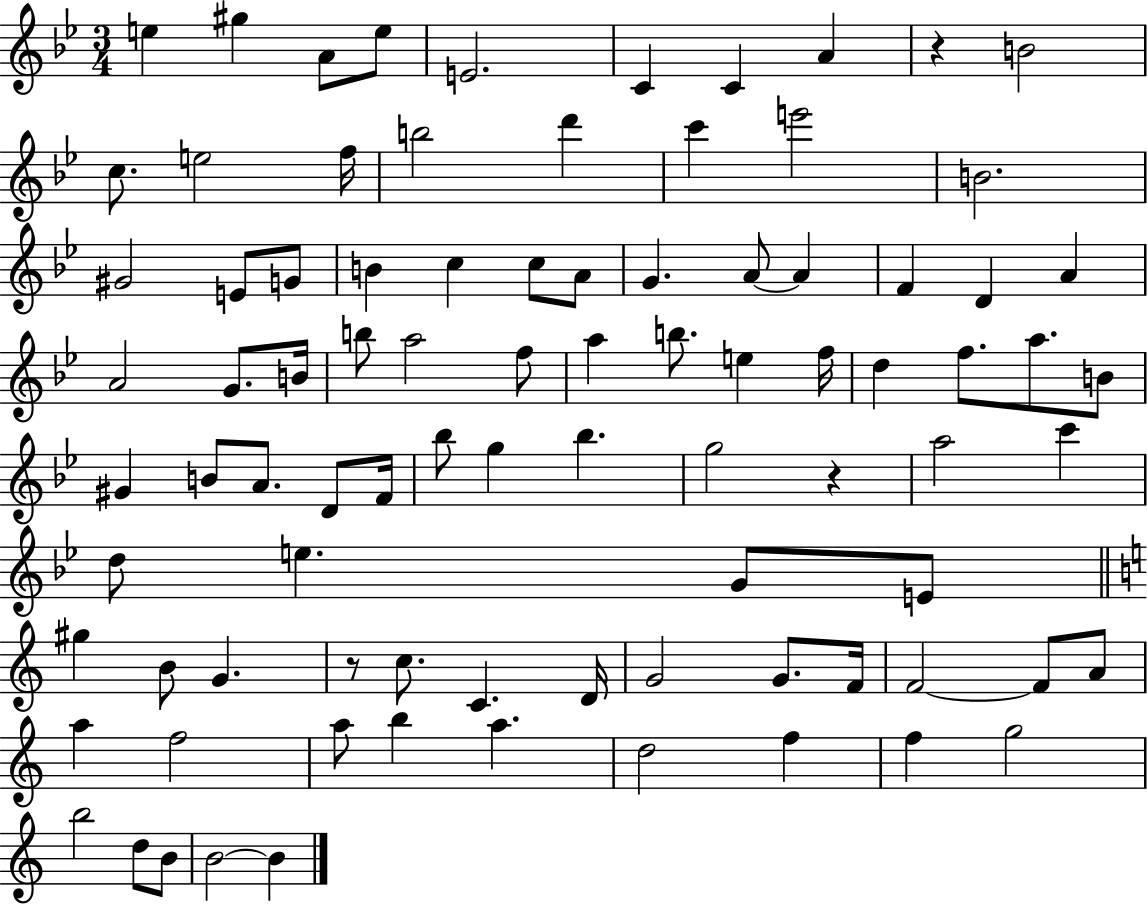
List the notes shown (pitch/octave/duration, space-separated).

E5/q G#5/q A4/e E5/e E4/h. C4/q C4/q A4/q R/q B4/h C5/e. E5/h F5/s B5/h D6/q C6/q E6/h B4/h. G#4/h E4/e G4/e B4/q C5/q C5/e A4/e G4/q. A4/e A4/q F4/q D4/q A4/q A4/h G4/e. B4/s B5/e A5/h F5/e A5/q B5/e. E5/q F5/s D5/q F5/e. A5/e. B4/e G#4/q B4/e A4/e. D4/e F4/s Bb5/e G5/q Bb5/q. G5/h R/q A5/h C6/q D5/e E5/q. G4/e E4/e G#5/q B4/e G4/q. R/e C5/e. C4/q. D4/s G4/h G4/e. F4/s F4/h F4/e A4/e A5/q F5/h A5/e B5/q A5/q. D5/h F5/q F5/q G5/h B5/h D5/e B4/e B4/h B4/q